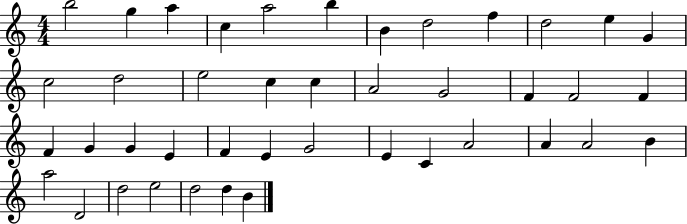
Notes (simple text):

B5/h G5/q A5/q C5/q A5/h B5/q B4/q D5/h F5/q D5/h E5/q G4/q C5/h D5/h E5/h C5/q C5/q A4/h G4/h F4/q F4/h F4/q F4/q G4/q G4/q E4/q F4/q E4/q G4/h E4/q C4/q A4/h A4/q A4/h B4/q A5/h D4/h D5/h E5/h D5/h D5/q B4/q